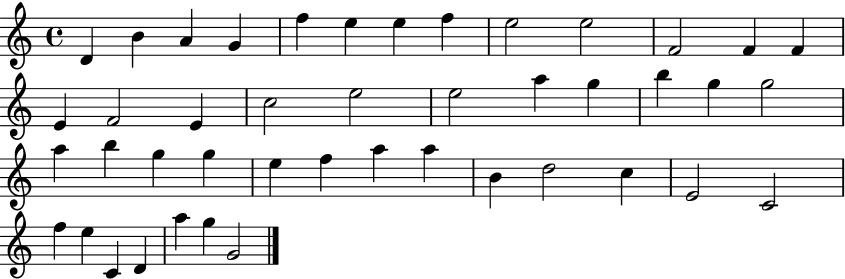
{
  \clef treble
  \time 4/4
  \defaultTimeSignature
  \key c \major
  d'4 b'4 a'4 g'4 | f''4 e''4 e''4 f''4 | e''2 e''2 | f'2 f'4 f'4 | \break e'4 f'2 e'4 | c''2 e''2 | e''2 a''4 g''4 | b''4 g''4 g''2 | \break a''4 b''4 g''4 g''4 | e''4 f''4 a''4 a''4 | b'4 d''2 c''4 | e'2 c'2 | \break f''4 e''4 c'4 d'4 | a''4 g''4 g'2 | \bar "|."
}